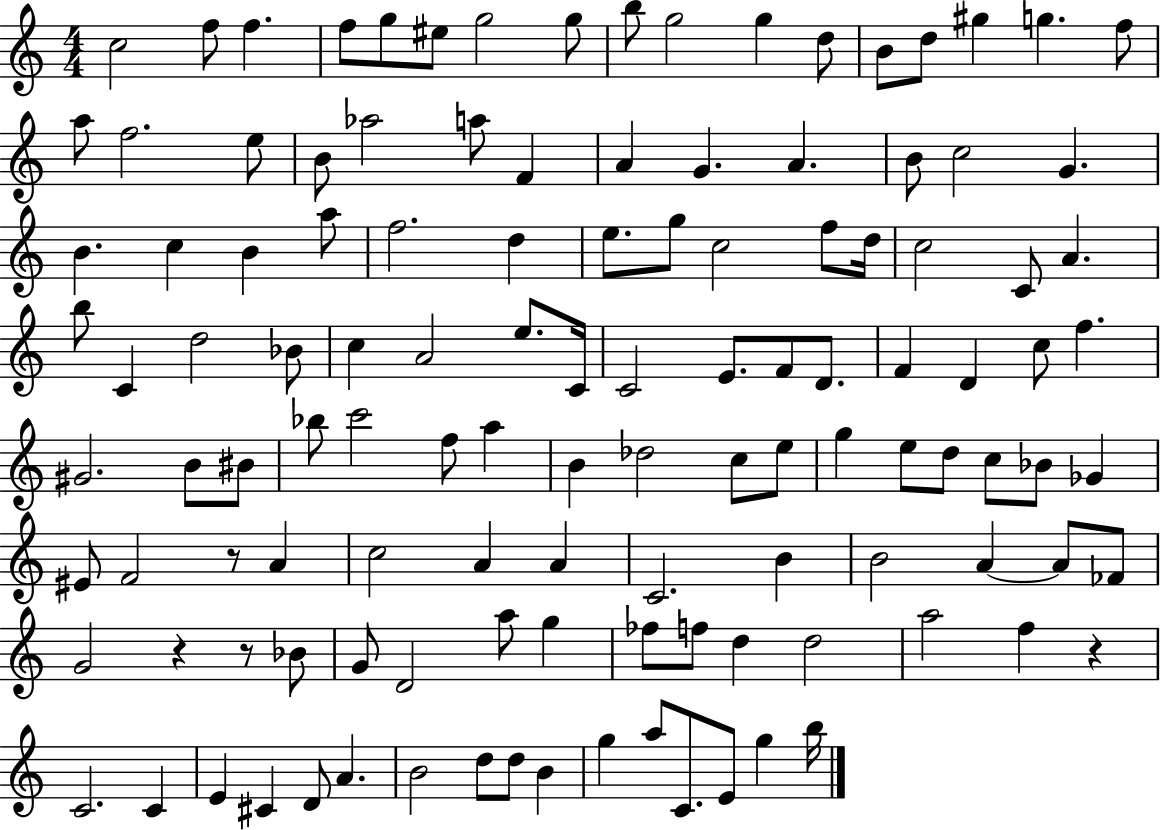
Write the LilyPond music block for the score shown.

{
  \clef treble
  \numericTimeSignature
  \time 4/4
  \key c \major
  c''2 f''8 f''4. | f''8 g''8 eis''8 g''2 g''8 | b''8 g''2 g''4 d''8 | b'8 d''8 gis''4 g''4. f''8 | \break a''8 f''2. e''8 | b'8 aes''2 a''8 f'4 | a'4 g'4. a'4. | b'8 c''2 g'4. | \break b'4. c''4 b'4 a''8 | f''2. d''4 | e''8. g''8 c''2 f''8 d''16 | c''2 c'8 a'4. | \break b''8 c'4 d''2 bes'8 | c''4 a'2 e''8. c'16 | c'2 e'8. f'8 d'8. | f'4 d'4 c''8 f''4. | \break gis'2. b'8 bis'8 | bes''8 c'''2 f''8 a''4 | b'4 des''2 c''8 e''8 | g''4 e''8 d''8 c''8 bes'8 ges'4 | \break eis'8 f'2 r8 a'4 | c''2 a'4 a'4 | c'2. b'4 | b'2 a'4~ a'8 fes'8 | \break g'2 r4 r8 bes'8 | g'8 d'2 a''8 g''4 | fes''8 f''8 d''4 d''2 | a''2 f''4 r4 | \break c'2. c'4 | e'4 cis'4 d'8 a'4. | b'2 d''8 d''8 b'4 | g''4 a''8 c'8. e'8 g''4 b''16 | \break \bar "|."
}